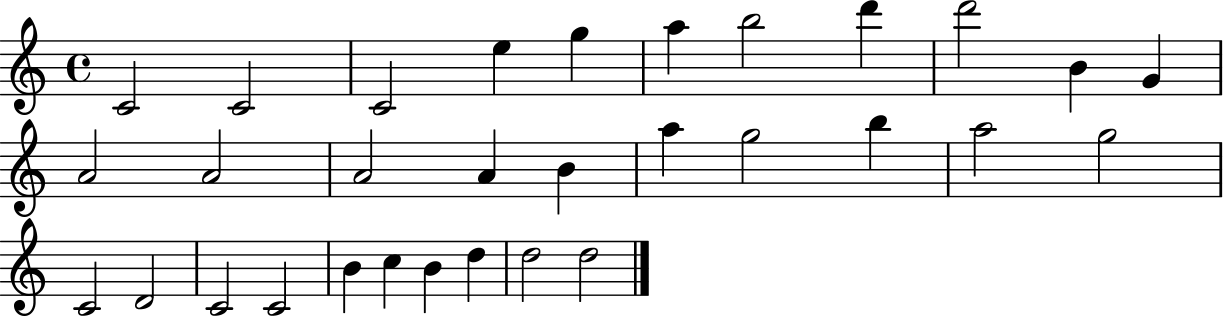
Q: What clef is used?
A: treble